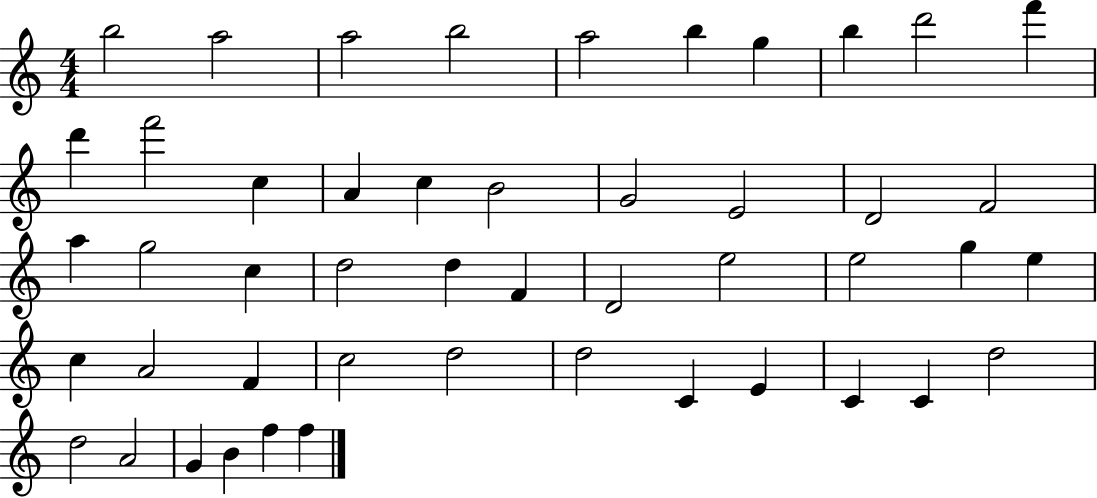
B5/h A5/h A5/h B5/h A5/h B5/q G5/q B5/q D6/h F6/q D6/q F6/h C5/q A4/q C5/q B4/h G4/h E4/h D4/h F4/h A5/q G5/h C5/q D5/h D5/q F4/q D4/h E5/h E5/h G5/q E5/q C5/q A4/h F4/q C5/h D5/h D5/h C4/q E4/q C4/q C4/q D5/h D5/h A4/h G4/q B4/q F5/q F5/q